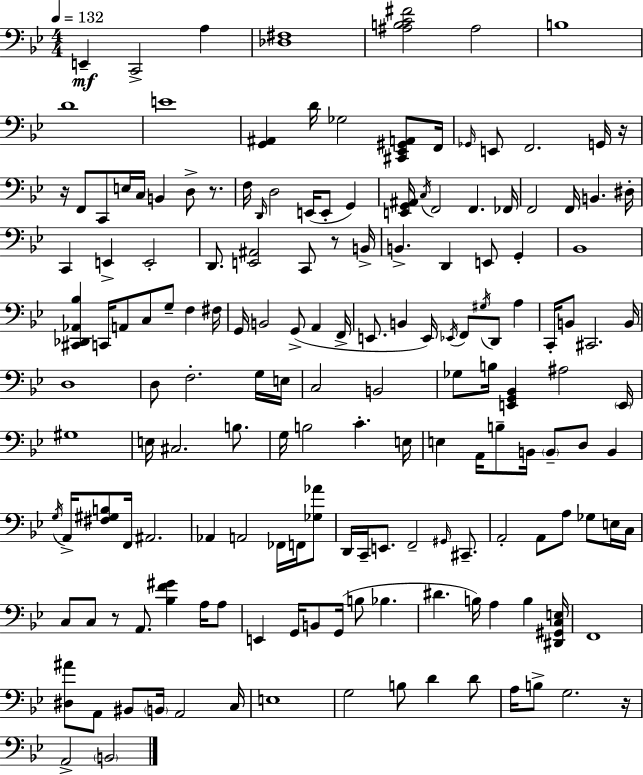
{
  \clef bass
  \numericTimeSignature
  \time 4/4
  \key bes \major
  \tempo 4 = 132
  e,4--\mf c,2-> a4 | <des fis>1 | <ais b c' fis'>2 ais2 | b1 | \break d'1 | e'1 | <g, ais,>4 d'16 ges2 <cis, ees, gis, a,>8 f,16 | \grace { ges,16 } e,8 f,2. g,16 r16 | \break r16 f,8 c,8 e16 c16 b,4 d8-> r8. | f16 \grace { d,16 } d2 e,16( e,8-. g,4) | <e, g, ais,>16 \acciaccatura { c16 } f,2 f,4. fes,16 | f,2 f,16 b,4. dis16-. | \break c,4 e,4-> e,2-. | d,8. <e, ais,>2 c,8 r8 b,16-> | b,4.-> d,4 e,8 g,4-. | bes,1 | \break <cis, des, aes, bes>4 c,16 a,8 c8 g8-- f4 fis16 | g,16 b,2 g,8->( a,4 f,16-> | e,8. b,4 e,16) \acciaccatura { ees,16 } f,8 \acciaccatura { gis16 } d,8 a4 | c,16-. b,8 cis,2. b,16 | \break d1 | d8 f2.-. g16 e16 | c2 b,2 | ges8 b16 <e, g, bes,>4 ais2 \parenthesize e,16 | \break gis1 | e16 cis2. b8. | g16 b2 c'4.-. e16 | e4 a,16 b8-- b,16 \parenthesize b,8-- d8 b,4 | \break \acciaccatura { g16 } a,16-> <fis gis b>8 f,16 ais,2. | aes,4 a,2 fes,16 f,16 <ges aes'>8 | d,16 c,16-- e,8. f,2-- \grace { gis,16 } cis,8.-- | a,2-. a,8 a8 ges8 e16 c16 | \break c8 c8 r8 a,8. <bes f' gis'>4 a16 a8 | e,4 g,16 b,8 g,16( b8 bes4. | dis'4. b16) a4 b4 <dis, gis, c e>16 | f,1 | \break <dis ais'>8 a,8 bis,8 \parenthesize b,16 a,2 c16 | e1 | g2 b8 d'4 d'8 | a16 b8-> g2. r16 | \break a,2-> \parenthesize b,2 | \bar "|."
}